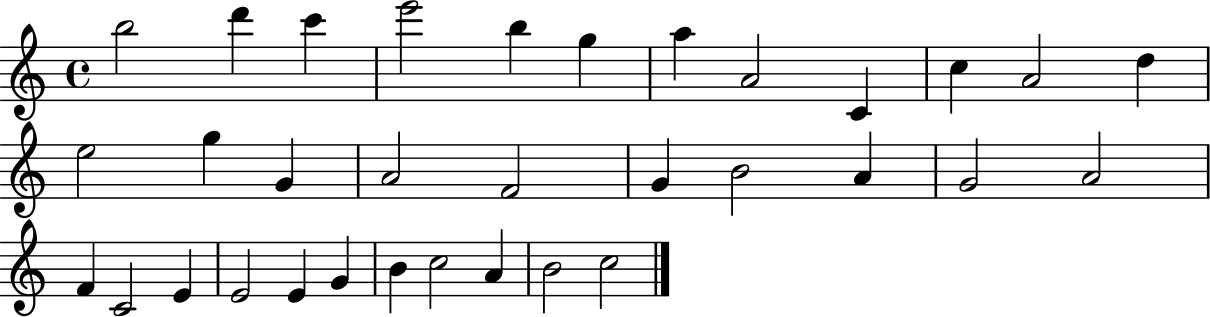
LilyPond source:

{
  \clef treble
  \time 4/4
  \defaultTimeSignature
  \key c \major
  b''2 d'''4 c'''4 | e'''2 b''4 g''4 | a''4 a'2 c'4 | c''4 a'2 d''4 | \break e''2 g''4 g'4 | a'2 f'2 | g'4 b'2 a'4 | g'2 a'2 | \break f'4 c'2 e'4 | e'2 e'4 g'4 | b'4 c''2 a'4 | b'2 c''2 | \break \bar "|."
}